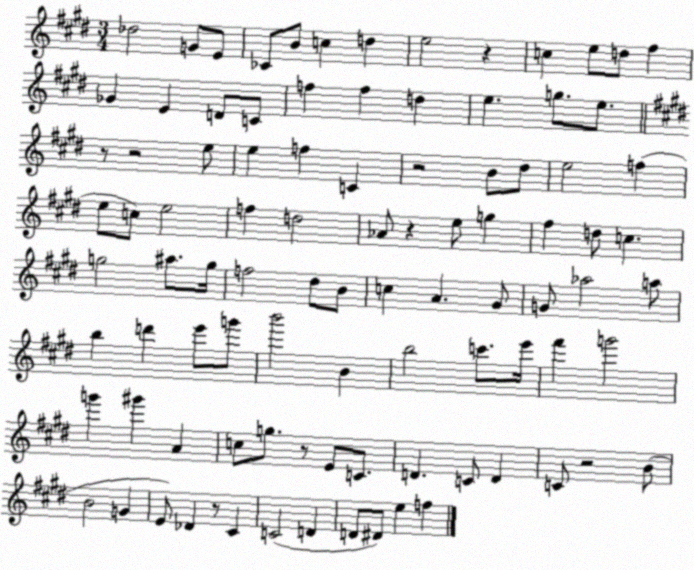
X:1
T:
M:3/4
L:1/8
K:E
_d4 =G E | _C B =c2 =d2 | e4 z2 | =c2 e =d f2 |
_G2 E2 =D =C | =f2 =f2 =d2 | e3 =g3/2 e3/2 ||
K:E
z z4 e | e2 =f2 =C2 | z4 B d | e4 (=f2 |
e =c) e4 | =f2 =d4 | _A z2 e =g2 | f2 =d =c3 |
=g4 ^a3/2 =g/2 | =f4 d B | =c2 A3 G | =G _a4 =a |
b2 =d'2 e' =g' | b'4 B2 | b4 =c'3/2 e'/2 | f'2 =g'4 |
=g'2 ^g'2 A2 | =c =g3/2 z E =C3/2 | =D3 =C =D2 | =C z4 (B |
B4 =G2 | E) _D2 z C2 | (=C4 =D2 | =D ^D) e2 =f2 |]